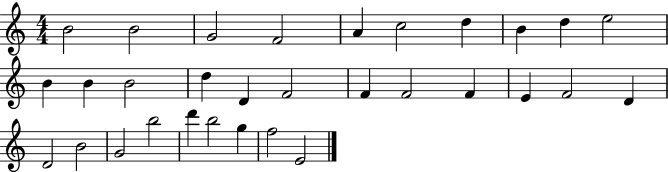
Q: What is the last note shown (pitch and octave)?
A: E4